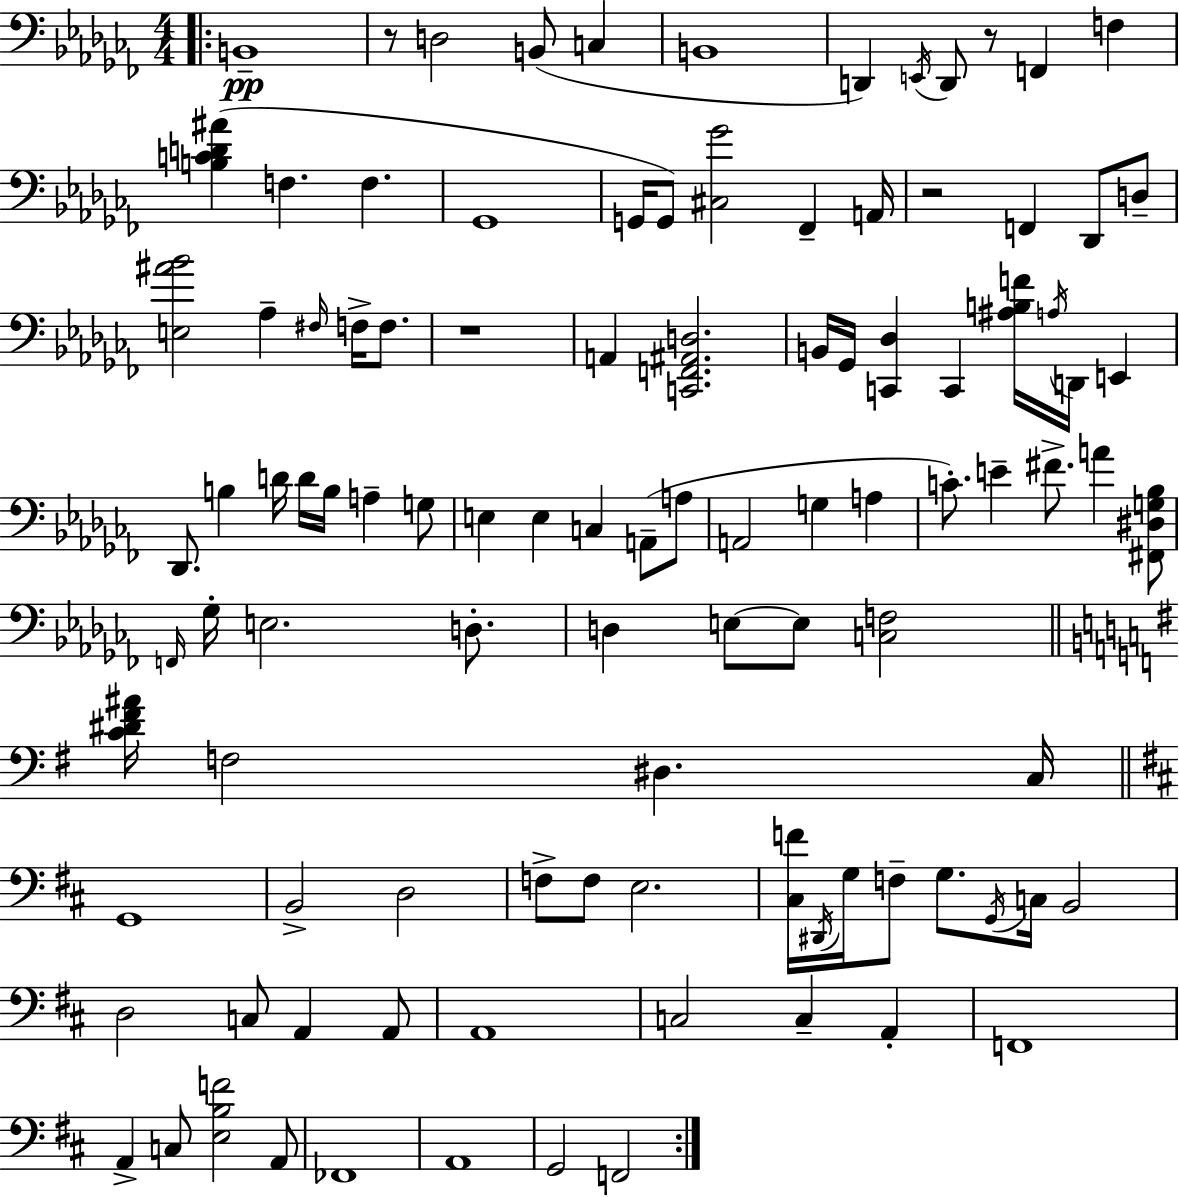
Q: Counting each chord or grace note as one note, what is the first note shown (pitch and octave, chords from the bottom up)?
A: B2